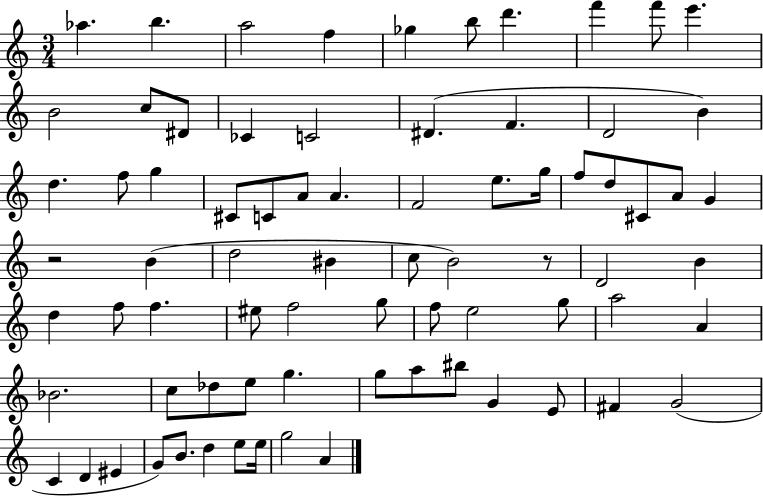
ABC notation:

X:1
T:
M:3/4
L:1/8
K:C
_a3 b3 | a4 f2 | _g2 b d'3 | f'2 f' e'3 |
B4 c ^D | _C2 =C4 | (^D3 F3 | D4 B2) |
d3 f g2 | ^C =C A A3 | F4 e3/2 g/2 | f d ^C A G2 |
z4 (B2 | d4 ^B2 | c B4) z | D4 B2 |
d2 f f3 | ^e f4 g | f e4 g | a4 A2 |
_B6 | c _d e g3 | g a ^b G2 E | ^F2 (G4 |
C2 D2 ^E2 | G) B3/2 d2 e e/2 | g4 A2 |]